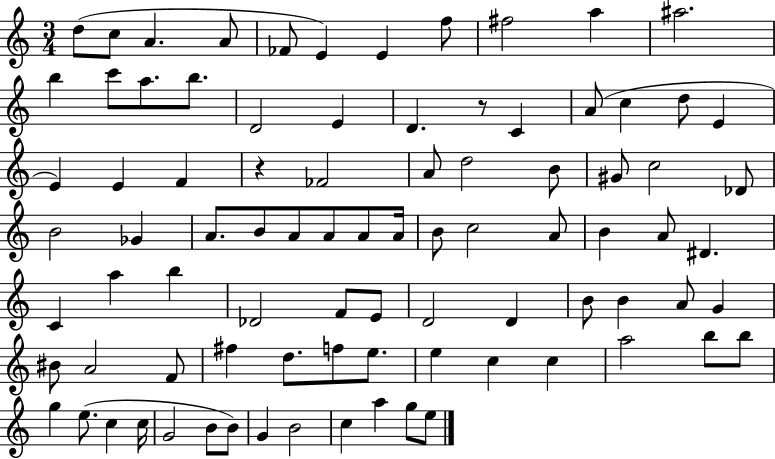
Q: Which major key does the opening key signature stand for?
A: C major